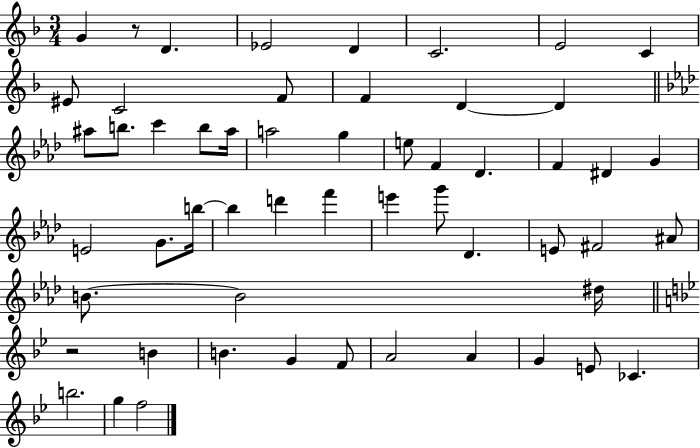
G4/q R/e D4/q. Eb4/h D4/q C4/h. E4/h C4/q E#4/e C4/h F4/e F4/q D4/q D4/q A#5/e B5/e. C6/q B5/e A#5/s A5/h G5/q E5/e F4/q Db4/q. F4/q D#4/q G4/q E4/h G4/e. B5/s B5/q D6/q F6/q E6/q G6/e Db4/q. E4/e F#4/h A#4/e B4/e. B4/h D#5/s R/h B4/q B4/q. G4/q F4/e A4/h A4/q G4/q E4/e Cb4/q. B5/h. G5/q F5/h